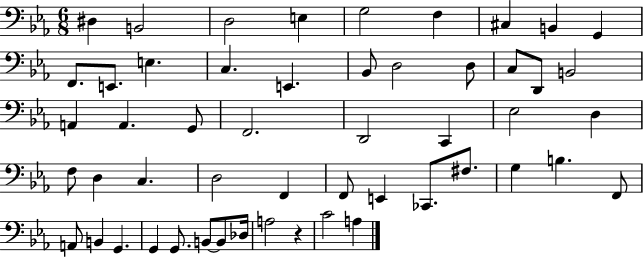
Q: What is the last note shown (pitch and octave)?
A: A3